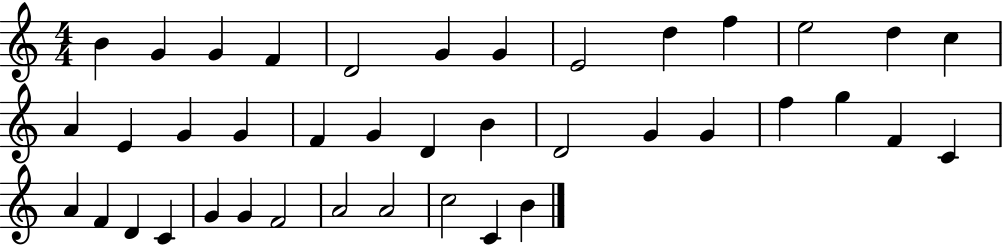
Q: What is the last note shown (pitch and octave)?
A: B4